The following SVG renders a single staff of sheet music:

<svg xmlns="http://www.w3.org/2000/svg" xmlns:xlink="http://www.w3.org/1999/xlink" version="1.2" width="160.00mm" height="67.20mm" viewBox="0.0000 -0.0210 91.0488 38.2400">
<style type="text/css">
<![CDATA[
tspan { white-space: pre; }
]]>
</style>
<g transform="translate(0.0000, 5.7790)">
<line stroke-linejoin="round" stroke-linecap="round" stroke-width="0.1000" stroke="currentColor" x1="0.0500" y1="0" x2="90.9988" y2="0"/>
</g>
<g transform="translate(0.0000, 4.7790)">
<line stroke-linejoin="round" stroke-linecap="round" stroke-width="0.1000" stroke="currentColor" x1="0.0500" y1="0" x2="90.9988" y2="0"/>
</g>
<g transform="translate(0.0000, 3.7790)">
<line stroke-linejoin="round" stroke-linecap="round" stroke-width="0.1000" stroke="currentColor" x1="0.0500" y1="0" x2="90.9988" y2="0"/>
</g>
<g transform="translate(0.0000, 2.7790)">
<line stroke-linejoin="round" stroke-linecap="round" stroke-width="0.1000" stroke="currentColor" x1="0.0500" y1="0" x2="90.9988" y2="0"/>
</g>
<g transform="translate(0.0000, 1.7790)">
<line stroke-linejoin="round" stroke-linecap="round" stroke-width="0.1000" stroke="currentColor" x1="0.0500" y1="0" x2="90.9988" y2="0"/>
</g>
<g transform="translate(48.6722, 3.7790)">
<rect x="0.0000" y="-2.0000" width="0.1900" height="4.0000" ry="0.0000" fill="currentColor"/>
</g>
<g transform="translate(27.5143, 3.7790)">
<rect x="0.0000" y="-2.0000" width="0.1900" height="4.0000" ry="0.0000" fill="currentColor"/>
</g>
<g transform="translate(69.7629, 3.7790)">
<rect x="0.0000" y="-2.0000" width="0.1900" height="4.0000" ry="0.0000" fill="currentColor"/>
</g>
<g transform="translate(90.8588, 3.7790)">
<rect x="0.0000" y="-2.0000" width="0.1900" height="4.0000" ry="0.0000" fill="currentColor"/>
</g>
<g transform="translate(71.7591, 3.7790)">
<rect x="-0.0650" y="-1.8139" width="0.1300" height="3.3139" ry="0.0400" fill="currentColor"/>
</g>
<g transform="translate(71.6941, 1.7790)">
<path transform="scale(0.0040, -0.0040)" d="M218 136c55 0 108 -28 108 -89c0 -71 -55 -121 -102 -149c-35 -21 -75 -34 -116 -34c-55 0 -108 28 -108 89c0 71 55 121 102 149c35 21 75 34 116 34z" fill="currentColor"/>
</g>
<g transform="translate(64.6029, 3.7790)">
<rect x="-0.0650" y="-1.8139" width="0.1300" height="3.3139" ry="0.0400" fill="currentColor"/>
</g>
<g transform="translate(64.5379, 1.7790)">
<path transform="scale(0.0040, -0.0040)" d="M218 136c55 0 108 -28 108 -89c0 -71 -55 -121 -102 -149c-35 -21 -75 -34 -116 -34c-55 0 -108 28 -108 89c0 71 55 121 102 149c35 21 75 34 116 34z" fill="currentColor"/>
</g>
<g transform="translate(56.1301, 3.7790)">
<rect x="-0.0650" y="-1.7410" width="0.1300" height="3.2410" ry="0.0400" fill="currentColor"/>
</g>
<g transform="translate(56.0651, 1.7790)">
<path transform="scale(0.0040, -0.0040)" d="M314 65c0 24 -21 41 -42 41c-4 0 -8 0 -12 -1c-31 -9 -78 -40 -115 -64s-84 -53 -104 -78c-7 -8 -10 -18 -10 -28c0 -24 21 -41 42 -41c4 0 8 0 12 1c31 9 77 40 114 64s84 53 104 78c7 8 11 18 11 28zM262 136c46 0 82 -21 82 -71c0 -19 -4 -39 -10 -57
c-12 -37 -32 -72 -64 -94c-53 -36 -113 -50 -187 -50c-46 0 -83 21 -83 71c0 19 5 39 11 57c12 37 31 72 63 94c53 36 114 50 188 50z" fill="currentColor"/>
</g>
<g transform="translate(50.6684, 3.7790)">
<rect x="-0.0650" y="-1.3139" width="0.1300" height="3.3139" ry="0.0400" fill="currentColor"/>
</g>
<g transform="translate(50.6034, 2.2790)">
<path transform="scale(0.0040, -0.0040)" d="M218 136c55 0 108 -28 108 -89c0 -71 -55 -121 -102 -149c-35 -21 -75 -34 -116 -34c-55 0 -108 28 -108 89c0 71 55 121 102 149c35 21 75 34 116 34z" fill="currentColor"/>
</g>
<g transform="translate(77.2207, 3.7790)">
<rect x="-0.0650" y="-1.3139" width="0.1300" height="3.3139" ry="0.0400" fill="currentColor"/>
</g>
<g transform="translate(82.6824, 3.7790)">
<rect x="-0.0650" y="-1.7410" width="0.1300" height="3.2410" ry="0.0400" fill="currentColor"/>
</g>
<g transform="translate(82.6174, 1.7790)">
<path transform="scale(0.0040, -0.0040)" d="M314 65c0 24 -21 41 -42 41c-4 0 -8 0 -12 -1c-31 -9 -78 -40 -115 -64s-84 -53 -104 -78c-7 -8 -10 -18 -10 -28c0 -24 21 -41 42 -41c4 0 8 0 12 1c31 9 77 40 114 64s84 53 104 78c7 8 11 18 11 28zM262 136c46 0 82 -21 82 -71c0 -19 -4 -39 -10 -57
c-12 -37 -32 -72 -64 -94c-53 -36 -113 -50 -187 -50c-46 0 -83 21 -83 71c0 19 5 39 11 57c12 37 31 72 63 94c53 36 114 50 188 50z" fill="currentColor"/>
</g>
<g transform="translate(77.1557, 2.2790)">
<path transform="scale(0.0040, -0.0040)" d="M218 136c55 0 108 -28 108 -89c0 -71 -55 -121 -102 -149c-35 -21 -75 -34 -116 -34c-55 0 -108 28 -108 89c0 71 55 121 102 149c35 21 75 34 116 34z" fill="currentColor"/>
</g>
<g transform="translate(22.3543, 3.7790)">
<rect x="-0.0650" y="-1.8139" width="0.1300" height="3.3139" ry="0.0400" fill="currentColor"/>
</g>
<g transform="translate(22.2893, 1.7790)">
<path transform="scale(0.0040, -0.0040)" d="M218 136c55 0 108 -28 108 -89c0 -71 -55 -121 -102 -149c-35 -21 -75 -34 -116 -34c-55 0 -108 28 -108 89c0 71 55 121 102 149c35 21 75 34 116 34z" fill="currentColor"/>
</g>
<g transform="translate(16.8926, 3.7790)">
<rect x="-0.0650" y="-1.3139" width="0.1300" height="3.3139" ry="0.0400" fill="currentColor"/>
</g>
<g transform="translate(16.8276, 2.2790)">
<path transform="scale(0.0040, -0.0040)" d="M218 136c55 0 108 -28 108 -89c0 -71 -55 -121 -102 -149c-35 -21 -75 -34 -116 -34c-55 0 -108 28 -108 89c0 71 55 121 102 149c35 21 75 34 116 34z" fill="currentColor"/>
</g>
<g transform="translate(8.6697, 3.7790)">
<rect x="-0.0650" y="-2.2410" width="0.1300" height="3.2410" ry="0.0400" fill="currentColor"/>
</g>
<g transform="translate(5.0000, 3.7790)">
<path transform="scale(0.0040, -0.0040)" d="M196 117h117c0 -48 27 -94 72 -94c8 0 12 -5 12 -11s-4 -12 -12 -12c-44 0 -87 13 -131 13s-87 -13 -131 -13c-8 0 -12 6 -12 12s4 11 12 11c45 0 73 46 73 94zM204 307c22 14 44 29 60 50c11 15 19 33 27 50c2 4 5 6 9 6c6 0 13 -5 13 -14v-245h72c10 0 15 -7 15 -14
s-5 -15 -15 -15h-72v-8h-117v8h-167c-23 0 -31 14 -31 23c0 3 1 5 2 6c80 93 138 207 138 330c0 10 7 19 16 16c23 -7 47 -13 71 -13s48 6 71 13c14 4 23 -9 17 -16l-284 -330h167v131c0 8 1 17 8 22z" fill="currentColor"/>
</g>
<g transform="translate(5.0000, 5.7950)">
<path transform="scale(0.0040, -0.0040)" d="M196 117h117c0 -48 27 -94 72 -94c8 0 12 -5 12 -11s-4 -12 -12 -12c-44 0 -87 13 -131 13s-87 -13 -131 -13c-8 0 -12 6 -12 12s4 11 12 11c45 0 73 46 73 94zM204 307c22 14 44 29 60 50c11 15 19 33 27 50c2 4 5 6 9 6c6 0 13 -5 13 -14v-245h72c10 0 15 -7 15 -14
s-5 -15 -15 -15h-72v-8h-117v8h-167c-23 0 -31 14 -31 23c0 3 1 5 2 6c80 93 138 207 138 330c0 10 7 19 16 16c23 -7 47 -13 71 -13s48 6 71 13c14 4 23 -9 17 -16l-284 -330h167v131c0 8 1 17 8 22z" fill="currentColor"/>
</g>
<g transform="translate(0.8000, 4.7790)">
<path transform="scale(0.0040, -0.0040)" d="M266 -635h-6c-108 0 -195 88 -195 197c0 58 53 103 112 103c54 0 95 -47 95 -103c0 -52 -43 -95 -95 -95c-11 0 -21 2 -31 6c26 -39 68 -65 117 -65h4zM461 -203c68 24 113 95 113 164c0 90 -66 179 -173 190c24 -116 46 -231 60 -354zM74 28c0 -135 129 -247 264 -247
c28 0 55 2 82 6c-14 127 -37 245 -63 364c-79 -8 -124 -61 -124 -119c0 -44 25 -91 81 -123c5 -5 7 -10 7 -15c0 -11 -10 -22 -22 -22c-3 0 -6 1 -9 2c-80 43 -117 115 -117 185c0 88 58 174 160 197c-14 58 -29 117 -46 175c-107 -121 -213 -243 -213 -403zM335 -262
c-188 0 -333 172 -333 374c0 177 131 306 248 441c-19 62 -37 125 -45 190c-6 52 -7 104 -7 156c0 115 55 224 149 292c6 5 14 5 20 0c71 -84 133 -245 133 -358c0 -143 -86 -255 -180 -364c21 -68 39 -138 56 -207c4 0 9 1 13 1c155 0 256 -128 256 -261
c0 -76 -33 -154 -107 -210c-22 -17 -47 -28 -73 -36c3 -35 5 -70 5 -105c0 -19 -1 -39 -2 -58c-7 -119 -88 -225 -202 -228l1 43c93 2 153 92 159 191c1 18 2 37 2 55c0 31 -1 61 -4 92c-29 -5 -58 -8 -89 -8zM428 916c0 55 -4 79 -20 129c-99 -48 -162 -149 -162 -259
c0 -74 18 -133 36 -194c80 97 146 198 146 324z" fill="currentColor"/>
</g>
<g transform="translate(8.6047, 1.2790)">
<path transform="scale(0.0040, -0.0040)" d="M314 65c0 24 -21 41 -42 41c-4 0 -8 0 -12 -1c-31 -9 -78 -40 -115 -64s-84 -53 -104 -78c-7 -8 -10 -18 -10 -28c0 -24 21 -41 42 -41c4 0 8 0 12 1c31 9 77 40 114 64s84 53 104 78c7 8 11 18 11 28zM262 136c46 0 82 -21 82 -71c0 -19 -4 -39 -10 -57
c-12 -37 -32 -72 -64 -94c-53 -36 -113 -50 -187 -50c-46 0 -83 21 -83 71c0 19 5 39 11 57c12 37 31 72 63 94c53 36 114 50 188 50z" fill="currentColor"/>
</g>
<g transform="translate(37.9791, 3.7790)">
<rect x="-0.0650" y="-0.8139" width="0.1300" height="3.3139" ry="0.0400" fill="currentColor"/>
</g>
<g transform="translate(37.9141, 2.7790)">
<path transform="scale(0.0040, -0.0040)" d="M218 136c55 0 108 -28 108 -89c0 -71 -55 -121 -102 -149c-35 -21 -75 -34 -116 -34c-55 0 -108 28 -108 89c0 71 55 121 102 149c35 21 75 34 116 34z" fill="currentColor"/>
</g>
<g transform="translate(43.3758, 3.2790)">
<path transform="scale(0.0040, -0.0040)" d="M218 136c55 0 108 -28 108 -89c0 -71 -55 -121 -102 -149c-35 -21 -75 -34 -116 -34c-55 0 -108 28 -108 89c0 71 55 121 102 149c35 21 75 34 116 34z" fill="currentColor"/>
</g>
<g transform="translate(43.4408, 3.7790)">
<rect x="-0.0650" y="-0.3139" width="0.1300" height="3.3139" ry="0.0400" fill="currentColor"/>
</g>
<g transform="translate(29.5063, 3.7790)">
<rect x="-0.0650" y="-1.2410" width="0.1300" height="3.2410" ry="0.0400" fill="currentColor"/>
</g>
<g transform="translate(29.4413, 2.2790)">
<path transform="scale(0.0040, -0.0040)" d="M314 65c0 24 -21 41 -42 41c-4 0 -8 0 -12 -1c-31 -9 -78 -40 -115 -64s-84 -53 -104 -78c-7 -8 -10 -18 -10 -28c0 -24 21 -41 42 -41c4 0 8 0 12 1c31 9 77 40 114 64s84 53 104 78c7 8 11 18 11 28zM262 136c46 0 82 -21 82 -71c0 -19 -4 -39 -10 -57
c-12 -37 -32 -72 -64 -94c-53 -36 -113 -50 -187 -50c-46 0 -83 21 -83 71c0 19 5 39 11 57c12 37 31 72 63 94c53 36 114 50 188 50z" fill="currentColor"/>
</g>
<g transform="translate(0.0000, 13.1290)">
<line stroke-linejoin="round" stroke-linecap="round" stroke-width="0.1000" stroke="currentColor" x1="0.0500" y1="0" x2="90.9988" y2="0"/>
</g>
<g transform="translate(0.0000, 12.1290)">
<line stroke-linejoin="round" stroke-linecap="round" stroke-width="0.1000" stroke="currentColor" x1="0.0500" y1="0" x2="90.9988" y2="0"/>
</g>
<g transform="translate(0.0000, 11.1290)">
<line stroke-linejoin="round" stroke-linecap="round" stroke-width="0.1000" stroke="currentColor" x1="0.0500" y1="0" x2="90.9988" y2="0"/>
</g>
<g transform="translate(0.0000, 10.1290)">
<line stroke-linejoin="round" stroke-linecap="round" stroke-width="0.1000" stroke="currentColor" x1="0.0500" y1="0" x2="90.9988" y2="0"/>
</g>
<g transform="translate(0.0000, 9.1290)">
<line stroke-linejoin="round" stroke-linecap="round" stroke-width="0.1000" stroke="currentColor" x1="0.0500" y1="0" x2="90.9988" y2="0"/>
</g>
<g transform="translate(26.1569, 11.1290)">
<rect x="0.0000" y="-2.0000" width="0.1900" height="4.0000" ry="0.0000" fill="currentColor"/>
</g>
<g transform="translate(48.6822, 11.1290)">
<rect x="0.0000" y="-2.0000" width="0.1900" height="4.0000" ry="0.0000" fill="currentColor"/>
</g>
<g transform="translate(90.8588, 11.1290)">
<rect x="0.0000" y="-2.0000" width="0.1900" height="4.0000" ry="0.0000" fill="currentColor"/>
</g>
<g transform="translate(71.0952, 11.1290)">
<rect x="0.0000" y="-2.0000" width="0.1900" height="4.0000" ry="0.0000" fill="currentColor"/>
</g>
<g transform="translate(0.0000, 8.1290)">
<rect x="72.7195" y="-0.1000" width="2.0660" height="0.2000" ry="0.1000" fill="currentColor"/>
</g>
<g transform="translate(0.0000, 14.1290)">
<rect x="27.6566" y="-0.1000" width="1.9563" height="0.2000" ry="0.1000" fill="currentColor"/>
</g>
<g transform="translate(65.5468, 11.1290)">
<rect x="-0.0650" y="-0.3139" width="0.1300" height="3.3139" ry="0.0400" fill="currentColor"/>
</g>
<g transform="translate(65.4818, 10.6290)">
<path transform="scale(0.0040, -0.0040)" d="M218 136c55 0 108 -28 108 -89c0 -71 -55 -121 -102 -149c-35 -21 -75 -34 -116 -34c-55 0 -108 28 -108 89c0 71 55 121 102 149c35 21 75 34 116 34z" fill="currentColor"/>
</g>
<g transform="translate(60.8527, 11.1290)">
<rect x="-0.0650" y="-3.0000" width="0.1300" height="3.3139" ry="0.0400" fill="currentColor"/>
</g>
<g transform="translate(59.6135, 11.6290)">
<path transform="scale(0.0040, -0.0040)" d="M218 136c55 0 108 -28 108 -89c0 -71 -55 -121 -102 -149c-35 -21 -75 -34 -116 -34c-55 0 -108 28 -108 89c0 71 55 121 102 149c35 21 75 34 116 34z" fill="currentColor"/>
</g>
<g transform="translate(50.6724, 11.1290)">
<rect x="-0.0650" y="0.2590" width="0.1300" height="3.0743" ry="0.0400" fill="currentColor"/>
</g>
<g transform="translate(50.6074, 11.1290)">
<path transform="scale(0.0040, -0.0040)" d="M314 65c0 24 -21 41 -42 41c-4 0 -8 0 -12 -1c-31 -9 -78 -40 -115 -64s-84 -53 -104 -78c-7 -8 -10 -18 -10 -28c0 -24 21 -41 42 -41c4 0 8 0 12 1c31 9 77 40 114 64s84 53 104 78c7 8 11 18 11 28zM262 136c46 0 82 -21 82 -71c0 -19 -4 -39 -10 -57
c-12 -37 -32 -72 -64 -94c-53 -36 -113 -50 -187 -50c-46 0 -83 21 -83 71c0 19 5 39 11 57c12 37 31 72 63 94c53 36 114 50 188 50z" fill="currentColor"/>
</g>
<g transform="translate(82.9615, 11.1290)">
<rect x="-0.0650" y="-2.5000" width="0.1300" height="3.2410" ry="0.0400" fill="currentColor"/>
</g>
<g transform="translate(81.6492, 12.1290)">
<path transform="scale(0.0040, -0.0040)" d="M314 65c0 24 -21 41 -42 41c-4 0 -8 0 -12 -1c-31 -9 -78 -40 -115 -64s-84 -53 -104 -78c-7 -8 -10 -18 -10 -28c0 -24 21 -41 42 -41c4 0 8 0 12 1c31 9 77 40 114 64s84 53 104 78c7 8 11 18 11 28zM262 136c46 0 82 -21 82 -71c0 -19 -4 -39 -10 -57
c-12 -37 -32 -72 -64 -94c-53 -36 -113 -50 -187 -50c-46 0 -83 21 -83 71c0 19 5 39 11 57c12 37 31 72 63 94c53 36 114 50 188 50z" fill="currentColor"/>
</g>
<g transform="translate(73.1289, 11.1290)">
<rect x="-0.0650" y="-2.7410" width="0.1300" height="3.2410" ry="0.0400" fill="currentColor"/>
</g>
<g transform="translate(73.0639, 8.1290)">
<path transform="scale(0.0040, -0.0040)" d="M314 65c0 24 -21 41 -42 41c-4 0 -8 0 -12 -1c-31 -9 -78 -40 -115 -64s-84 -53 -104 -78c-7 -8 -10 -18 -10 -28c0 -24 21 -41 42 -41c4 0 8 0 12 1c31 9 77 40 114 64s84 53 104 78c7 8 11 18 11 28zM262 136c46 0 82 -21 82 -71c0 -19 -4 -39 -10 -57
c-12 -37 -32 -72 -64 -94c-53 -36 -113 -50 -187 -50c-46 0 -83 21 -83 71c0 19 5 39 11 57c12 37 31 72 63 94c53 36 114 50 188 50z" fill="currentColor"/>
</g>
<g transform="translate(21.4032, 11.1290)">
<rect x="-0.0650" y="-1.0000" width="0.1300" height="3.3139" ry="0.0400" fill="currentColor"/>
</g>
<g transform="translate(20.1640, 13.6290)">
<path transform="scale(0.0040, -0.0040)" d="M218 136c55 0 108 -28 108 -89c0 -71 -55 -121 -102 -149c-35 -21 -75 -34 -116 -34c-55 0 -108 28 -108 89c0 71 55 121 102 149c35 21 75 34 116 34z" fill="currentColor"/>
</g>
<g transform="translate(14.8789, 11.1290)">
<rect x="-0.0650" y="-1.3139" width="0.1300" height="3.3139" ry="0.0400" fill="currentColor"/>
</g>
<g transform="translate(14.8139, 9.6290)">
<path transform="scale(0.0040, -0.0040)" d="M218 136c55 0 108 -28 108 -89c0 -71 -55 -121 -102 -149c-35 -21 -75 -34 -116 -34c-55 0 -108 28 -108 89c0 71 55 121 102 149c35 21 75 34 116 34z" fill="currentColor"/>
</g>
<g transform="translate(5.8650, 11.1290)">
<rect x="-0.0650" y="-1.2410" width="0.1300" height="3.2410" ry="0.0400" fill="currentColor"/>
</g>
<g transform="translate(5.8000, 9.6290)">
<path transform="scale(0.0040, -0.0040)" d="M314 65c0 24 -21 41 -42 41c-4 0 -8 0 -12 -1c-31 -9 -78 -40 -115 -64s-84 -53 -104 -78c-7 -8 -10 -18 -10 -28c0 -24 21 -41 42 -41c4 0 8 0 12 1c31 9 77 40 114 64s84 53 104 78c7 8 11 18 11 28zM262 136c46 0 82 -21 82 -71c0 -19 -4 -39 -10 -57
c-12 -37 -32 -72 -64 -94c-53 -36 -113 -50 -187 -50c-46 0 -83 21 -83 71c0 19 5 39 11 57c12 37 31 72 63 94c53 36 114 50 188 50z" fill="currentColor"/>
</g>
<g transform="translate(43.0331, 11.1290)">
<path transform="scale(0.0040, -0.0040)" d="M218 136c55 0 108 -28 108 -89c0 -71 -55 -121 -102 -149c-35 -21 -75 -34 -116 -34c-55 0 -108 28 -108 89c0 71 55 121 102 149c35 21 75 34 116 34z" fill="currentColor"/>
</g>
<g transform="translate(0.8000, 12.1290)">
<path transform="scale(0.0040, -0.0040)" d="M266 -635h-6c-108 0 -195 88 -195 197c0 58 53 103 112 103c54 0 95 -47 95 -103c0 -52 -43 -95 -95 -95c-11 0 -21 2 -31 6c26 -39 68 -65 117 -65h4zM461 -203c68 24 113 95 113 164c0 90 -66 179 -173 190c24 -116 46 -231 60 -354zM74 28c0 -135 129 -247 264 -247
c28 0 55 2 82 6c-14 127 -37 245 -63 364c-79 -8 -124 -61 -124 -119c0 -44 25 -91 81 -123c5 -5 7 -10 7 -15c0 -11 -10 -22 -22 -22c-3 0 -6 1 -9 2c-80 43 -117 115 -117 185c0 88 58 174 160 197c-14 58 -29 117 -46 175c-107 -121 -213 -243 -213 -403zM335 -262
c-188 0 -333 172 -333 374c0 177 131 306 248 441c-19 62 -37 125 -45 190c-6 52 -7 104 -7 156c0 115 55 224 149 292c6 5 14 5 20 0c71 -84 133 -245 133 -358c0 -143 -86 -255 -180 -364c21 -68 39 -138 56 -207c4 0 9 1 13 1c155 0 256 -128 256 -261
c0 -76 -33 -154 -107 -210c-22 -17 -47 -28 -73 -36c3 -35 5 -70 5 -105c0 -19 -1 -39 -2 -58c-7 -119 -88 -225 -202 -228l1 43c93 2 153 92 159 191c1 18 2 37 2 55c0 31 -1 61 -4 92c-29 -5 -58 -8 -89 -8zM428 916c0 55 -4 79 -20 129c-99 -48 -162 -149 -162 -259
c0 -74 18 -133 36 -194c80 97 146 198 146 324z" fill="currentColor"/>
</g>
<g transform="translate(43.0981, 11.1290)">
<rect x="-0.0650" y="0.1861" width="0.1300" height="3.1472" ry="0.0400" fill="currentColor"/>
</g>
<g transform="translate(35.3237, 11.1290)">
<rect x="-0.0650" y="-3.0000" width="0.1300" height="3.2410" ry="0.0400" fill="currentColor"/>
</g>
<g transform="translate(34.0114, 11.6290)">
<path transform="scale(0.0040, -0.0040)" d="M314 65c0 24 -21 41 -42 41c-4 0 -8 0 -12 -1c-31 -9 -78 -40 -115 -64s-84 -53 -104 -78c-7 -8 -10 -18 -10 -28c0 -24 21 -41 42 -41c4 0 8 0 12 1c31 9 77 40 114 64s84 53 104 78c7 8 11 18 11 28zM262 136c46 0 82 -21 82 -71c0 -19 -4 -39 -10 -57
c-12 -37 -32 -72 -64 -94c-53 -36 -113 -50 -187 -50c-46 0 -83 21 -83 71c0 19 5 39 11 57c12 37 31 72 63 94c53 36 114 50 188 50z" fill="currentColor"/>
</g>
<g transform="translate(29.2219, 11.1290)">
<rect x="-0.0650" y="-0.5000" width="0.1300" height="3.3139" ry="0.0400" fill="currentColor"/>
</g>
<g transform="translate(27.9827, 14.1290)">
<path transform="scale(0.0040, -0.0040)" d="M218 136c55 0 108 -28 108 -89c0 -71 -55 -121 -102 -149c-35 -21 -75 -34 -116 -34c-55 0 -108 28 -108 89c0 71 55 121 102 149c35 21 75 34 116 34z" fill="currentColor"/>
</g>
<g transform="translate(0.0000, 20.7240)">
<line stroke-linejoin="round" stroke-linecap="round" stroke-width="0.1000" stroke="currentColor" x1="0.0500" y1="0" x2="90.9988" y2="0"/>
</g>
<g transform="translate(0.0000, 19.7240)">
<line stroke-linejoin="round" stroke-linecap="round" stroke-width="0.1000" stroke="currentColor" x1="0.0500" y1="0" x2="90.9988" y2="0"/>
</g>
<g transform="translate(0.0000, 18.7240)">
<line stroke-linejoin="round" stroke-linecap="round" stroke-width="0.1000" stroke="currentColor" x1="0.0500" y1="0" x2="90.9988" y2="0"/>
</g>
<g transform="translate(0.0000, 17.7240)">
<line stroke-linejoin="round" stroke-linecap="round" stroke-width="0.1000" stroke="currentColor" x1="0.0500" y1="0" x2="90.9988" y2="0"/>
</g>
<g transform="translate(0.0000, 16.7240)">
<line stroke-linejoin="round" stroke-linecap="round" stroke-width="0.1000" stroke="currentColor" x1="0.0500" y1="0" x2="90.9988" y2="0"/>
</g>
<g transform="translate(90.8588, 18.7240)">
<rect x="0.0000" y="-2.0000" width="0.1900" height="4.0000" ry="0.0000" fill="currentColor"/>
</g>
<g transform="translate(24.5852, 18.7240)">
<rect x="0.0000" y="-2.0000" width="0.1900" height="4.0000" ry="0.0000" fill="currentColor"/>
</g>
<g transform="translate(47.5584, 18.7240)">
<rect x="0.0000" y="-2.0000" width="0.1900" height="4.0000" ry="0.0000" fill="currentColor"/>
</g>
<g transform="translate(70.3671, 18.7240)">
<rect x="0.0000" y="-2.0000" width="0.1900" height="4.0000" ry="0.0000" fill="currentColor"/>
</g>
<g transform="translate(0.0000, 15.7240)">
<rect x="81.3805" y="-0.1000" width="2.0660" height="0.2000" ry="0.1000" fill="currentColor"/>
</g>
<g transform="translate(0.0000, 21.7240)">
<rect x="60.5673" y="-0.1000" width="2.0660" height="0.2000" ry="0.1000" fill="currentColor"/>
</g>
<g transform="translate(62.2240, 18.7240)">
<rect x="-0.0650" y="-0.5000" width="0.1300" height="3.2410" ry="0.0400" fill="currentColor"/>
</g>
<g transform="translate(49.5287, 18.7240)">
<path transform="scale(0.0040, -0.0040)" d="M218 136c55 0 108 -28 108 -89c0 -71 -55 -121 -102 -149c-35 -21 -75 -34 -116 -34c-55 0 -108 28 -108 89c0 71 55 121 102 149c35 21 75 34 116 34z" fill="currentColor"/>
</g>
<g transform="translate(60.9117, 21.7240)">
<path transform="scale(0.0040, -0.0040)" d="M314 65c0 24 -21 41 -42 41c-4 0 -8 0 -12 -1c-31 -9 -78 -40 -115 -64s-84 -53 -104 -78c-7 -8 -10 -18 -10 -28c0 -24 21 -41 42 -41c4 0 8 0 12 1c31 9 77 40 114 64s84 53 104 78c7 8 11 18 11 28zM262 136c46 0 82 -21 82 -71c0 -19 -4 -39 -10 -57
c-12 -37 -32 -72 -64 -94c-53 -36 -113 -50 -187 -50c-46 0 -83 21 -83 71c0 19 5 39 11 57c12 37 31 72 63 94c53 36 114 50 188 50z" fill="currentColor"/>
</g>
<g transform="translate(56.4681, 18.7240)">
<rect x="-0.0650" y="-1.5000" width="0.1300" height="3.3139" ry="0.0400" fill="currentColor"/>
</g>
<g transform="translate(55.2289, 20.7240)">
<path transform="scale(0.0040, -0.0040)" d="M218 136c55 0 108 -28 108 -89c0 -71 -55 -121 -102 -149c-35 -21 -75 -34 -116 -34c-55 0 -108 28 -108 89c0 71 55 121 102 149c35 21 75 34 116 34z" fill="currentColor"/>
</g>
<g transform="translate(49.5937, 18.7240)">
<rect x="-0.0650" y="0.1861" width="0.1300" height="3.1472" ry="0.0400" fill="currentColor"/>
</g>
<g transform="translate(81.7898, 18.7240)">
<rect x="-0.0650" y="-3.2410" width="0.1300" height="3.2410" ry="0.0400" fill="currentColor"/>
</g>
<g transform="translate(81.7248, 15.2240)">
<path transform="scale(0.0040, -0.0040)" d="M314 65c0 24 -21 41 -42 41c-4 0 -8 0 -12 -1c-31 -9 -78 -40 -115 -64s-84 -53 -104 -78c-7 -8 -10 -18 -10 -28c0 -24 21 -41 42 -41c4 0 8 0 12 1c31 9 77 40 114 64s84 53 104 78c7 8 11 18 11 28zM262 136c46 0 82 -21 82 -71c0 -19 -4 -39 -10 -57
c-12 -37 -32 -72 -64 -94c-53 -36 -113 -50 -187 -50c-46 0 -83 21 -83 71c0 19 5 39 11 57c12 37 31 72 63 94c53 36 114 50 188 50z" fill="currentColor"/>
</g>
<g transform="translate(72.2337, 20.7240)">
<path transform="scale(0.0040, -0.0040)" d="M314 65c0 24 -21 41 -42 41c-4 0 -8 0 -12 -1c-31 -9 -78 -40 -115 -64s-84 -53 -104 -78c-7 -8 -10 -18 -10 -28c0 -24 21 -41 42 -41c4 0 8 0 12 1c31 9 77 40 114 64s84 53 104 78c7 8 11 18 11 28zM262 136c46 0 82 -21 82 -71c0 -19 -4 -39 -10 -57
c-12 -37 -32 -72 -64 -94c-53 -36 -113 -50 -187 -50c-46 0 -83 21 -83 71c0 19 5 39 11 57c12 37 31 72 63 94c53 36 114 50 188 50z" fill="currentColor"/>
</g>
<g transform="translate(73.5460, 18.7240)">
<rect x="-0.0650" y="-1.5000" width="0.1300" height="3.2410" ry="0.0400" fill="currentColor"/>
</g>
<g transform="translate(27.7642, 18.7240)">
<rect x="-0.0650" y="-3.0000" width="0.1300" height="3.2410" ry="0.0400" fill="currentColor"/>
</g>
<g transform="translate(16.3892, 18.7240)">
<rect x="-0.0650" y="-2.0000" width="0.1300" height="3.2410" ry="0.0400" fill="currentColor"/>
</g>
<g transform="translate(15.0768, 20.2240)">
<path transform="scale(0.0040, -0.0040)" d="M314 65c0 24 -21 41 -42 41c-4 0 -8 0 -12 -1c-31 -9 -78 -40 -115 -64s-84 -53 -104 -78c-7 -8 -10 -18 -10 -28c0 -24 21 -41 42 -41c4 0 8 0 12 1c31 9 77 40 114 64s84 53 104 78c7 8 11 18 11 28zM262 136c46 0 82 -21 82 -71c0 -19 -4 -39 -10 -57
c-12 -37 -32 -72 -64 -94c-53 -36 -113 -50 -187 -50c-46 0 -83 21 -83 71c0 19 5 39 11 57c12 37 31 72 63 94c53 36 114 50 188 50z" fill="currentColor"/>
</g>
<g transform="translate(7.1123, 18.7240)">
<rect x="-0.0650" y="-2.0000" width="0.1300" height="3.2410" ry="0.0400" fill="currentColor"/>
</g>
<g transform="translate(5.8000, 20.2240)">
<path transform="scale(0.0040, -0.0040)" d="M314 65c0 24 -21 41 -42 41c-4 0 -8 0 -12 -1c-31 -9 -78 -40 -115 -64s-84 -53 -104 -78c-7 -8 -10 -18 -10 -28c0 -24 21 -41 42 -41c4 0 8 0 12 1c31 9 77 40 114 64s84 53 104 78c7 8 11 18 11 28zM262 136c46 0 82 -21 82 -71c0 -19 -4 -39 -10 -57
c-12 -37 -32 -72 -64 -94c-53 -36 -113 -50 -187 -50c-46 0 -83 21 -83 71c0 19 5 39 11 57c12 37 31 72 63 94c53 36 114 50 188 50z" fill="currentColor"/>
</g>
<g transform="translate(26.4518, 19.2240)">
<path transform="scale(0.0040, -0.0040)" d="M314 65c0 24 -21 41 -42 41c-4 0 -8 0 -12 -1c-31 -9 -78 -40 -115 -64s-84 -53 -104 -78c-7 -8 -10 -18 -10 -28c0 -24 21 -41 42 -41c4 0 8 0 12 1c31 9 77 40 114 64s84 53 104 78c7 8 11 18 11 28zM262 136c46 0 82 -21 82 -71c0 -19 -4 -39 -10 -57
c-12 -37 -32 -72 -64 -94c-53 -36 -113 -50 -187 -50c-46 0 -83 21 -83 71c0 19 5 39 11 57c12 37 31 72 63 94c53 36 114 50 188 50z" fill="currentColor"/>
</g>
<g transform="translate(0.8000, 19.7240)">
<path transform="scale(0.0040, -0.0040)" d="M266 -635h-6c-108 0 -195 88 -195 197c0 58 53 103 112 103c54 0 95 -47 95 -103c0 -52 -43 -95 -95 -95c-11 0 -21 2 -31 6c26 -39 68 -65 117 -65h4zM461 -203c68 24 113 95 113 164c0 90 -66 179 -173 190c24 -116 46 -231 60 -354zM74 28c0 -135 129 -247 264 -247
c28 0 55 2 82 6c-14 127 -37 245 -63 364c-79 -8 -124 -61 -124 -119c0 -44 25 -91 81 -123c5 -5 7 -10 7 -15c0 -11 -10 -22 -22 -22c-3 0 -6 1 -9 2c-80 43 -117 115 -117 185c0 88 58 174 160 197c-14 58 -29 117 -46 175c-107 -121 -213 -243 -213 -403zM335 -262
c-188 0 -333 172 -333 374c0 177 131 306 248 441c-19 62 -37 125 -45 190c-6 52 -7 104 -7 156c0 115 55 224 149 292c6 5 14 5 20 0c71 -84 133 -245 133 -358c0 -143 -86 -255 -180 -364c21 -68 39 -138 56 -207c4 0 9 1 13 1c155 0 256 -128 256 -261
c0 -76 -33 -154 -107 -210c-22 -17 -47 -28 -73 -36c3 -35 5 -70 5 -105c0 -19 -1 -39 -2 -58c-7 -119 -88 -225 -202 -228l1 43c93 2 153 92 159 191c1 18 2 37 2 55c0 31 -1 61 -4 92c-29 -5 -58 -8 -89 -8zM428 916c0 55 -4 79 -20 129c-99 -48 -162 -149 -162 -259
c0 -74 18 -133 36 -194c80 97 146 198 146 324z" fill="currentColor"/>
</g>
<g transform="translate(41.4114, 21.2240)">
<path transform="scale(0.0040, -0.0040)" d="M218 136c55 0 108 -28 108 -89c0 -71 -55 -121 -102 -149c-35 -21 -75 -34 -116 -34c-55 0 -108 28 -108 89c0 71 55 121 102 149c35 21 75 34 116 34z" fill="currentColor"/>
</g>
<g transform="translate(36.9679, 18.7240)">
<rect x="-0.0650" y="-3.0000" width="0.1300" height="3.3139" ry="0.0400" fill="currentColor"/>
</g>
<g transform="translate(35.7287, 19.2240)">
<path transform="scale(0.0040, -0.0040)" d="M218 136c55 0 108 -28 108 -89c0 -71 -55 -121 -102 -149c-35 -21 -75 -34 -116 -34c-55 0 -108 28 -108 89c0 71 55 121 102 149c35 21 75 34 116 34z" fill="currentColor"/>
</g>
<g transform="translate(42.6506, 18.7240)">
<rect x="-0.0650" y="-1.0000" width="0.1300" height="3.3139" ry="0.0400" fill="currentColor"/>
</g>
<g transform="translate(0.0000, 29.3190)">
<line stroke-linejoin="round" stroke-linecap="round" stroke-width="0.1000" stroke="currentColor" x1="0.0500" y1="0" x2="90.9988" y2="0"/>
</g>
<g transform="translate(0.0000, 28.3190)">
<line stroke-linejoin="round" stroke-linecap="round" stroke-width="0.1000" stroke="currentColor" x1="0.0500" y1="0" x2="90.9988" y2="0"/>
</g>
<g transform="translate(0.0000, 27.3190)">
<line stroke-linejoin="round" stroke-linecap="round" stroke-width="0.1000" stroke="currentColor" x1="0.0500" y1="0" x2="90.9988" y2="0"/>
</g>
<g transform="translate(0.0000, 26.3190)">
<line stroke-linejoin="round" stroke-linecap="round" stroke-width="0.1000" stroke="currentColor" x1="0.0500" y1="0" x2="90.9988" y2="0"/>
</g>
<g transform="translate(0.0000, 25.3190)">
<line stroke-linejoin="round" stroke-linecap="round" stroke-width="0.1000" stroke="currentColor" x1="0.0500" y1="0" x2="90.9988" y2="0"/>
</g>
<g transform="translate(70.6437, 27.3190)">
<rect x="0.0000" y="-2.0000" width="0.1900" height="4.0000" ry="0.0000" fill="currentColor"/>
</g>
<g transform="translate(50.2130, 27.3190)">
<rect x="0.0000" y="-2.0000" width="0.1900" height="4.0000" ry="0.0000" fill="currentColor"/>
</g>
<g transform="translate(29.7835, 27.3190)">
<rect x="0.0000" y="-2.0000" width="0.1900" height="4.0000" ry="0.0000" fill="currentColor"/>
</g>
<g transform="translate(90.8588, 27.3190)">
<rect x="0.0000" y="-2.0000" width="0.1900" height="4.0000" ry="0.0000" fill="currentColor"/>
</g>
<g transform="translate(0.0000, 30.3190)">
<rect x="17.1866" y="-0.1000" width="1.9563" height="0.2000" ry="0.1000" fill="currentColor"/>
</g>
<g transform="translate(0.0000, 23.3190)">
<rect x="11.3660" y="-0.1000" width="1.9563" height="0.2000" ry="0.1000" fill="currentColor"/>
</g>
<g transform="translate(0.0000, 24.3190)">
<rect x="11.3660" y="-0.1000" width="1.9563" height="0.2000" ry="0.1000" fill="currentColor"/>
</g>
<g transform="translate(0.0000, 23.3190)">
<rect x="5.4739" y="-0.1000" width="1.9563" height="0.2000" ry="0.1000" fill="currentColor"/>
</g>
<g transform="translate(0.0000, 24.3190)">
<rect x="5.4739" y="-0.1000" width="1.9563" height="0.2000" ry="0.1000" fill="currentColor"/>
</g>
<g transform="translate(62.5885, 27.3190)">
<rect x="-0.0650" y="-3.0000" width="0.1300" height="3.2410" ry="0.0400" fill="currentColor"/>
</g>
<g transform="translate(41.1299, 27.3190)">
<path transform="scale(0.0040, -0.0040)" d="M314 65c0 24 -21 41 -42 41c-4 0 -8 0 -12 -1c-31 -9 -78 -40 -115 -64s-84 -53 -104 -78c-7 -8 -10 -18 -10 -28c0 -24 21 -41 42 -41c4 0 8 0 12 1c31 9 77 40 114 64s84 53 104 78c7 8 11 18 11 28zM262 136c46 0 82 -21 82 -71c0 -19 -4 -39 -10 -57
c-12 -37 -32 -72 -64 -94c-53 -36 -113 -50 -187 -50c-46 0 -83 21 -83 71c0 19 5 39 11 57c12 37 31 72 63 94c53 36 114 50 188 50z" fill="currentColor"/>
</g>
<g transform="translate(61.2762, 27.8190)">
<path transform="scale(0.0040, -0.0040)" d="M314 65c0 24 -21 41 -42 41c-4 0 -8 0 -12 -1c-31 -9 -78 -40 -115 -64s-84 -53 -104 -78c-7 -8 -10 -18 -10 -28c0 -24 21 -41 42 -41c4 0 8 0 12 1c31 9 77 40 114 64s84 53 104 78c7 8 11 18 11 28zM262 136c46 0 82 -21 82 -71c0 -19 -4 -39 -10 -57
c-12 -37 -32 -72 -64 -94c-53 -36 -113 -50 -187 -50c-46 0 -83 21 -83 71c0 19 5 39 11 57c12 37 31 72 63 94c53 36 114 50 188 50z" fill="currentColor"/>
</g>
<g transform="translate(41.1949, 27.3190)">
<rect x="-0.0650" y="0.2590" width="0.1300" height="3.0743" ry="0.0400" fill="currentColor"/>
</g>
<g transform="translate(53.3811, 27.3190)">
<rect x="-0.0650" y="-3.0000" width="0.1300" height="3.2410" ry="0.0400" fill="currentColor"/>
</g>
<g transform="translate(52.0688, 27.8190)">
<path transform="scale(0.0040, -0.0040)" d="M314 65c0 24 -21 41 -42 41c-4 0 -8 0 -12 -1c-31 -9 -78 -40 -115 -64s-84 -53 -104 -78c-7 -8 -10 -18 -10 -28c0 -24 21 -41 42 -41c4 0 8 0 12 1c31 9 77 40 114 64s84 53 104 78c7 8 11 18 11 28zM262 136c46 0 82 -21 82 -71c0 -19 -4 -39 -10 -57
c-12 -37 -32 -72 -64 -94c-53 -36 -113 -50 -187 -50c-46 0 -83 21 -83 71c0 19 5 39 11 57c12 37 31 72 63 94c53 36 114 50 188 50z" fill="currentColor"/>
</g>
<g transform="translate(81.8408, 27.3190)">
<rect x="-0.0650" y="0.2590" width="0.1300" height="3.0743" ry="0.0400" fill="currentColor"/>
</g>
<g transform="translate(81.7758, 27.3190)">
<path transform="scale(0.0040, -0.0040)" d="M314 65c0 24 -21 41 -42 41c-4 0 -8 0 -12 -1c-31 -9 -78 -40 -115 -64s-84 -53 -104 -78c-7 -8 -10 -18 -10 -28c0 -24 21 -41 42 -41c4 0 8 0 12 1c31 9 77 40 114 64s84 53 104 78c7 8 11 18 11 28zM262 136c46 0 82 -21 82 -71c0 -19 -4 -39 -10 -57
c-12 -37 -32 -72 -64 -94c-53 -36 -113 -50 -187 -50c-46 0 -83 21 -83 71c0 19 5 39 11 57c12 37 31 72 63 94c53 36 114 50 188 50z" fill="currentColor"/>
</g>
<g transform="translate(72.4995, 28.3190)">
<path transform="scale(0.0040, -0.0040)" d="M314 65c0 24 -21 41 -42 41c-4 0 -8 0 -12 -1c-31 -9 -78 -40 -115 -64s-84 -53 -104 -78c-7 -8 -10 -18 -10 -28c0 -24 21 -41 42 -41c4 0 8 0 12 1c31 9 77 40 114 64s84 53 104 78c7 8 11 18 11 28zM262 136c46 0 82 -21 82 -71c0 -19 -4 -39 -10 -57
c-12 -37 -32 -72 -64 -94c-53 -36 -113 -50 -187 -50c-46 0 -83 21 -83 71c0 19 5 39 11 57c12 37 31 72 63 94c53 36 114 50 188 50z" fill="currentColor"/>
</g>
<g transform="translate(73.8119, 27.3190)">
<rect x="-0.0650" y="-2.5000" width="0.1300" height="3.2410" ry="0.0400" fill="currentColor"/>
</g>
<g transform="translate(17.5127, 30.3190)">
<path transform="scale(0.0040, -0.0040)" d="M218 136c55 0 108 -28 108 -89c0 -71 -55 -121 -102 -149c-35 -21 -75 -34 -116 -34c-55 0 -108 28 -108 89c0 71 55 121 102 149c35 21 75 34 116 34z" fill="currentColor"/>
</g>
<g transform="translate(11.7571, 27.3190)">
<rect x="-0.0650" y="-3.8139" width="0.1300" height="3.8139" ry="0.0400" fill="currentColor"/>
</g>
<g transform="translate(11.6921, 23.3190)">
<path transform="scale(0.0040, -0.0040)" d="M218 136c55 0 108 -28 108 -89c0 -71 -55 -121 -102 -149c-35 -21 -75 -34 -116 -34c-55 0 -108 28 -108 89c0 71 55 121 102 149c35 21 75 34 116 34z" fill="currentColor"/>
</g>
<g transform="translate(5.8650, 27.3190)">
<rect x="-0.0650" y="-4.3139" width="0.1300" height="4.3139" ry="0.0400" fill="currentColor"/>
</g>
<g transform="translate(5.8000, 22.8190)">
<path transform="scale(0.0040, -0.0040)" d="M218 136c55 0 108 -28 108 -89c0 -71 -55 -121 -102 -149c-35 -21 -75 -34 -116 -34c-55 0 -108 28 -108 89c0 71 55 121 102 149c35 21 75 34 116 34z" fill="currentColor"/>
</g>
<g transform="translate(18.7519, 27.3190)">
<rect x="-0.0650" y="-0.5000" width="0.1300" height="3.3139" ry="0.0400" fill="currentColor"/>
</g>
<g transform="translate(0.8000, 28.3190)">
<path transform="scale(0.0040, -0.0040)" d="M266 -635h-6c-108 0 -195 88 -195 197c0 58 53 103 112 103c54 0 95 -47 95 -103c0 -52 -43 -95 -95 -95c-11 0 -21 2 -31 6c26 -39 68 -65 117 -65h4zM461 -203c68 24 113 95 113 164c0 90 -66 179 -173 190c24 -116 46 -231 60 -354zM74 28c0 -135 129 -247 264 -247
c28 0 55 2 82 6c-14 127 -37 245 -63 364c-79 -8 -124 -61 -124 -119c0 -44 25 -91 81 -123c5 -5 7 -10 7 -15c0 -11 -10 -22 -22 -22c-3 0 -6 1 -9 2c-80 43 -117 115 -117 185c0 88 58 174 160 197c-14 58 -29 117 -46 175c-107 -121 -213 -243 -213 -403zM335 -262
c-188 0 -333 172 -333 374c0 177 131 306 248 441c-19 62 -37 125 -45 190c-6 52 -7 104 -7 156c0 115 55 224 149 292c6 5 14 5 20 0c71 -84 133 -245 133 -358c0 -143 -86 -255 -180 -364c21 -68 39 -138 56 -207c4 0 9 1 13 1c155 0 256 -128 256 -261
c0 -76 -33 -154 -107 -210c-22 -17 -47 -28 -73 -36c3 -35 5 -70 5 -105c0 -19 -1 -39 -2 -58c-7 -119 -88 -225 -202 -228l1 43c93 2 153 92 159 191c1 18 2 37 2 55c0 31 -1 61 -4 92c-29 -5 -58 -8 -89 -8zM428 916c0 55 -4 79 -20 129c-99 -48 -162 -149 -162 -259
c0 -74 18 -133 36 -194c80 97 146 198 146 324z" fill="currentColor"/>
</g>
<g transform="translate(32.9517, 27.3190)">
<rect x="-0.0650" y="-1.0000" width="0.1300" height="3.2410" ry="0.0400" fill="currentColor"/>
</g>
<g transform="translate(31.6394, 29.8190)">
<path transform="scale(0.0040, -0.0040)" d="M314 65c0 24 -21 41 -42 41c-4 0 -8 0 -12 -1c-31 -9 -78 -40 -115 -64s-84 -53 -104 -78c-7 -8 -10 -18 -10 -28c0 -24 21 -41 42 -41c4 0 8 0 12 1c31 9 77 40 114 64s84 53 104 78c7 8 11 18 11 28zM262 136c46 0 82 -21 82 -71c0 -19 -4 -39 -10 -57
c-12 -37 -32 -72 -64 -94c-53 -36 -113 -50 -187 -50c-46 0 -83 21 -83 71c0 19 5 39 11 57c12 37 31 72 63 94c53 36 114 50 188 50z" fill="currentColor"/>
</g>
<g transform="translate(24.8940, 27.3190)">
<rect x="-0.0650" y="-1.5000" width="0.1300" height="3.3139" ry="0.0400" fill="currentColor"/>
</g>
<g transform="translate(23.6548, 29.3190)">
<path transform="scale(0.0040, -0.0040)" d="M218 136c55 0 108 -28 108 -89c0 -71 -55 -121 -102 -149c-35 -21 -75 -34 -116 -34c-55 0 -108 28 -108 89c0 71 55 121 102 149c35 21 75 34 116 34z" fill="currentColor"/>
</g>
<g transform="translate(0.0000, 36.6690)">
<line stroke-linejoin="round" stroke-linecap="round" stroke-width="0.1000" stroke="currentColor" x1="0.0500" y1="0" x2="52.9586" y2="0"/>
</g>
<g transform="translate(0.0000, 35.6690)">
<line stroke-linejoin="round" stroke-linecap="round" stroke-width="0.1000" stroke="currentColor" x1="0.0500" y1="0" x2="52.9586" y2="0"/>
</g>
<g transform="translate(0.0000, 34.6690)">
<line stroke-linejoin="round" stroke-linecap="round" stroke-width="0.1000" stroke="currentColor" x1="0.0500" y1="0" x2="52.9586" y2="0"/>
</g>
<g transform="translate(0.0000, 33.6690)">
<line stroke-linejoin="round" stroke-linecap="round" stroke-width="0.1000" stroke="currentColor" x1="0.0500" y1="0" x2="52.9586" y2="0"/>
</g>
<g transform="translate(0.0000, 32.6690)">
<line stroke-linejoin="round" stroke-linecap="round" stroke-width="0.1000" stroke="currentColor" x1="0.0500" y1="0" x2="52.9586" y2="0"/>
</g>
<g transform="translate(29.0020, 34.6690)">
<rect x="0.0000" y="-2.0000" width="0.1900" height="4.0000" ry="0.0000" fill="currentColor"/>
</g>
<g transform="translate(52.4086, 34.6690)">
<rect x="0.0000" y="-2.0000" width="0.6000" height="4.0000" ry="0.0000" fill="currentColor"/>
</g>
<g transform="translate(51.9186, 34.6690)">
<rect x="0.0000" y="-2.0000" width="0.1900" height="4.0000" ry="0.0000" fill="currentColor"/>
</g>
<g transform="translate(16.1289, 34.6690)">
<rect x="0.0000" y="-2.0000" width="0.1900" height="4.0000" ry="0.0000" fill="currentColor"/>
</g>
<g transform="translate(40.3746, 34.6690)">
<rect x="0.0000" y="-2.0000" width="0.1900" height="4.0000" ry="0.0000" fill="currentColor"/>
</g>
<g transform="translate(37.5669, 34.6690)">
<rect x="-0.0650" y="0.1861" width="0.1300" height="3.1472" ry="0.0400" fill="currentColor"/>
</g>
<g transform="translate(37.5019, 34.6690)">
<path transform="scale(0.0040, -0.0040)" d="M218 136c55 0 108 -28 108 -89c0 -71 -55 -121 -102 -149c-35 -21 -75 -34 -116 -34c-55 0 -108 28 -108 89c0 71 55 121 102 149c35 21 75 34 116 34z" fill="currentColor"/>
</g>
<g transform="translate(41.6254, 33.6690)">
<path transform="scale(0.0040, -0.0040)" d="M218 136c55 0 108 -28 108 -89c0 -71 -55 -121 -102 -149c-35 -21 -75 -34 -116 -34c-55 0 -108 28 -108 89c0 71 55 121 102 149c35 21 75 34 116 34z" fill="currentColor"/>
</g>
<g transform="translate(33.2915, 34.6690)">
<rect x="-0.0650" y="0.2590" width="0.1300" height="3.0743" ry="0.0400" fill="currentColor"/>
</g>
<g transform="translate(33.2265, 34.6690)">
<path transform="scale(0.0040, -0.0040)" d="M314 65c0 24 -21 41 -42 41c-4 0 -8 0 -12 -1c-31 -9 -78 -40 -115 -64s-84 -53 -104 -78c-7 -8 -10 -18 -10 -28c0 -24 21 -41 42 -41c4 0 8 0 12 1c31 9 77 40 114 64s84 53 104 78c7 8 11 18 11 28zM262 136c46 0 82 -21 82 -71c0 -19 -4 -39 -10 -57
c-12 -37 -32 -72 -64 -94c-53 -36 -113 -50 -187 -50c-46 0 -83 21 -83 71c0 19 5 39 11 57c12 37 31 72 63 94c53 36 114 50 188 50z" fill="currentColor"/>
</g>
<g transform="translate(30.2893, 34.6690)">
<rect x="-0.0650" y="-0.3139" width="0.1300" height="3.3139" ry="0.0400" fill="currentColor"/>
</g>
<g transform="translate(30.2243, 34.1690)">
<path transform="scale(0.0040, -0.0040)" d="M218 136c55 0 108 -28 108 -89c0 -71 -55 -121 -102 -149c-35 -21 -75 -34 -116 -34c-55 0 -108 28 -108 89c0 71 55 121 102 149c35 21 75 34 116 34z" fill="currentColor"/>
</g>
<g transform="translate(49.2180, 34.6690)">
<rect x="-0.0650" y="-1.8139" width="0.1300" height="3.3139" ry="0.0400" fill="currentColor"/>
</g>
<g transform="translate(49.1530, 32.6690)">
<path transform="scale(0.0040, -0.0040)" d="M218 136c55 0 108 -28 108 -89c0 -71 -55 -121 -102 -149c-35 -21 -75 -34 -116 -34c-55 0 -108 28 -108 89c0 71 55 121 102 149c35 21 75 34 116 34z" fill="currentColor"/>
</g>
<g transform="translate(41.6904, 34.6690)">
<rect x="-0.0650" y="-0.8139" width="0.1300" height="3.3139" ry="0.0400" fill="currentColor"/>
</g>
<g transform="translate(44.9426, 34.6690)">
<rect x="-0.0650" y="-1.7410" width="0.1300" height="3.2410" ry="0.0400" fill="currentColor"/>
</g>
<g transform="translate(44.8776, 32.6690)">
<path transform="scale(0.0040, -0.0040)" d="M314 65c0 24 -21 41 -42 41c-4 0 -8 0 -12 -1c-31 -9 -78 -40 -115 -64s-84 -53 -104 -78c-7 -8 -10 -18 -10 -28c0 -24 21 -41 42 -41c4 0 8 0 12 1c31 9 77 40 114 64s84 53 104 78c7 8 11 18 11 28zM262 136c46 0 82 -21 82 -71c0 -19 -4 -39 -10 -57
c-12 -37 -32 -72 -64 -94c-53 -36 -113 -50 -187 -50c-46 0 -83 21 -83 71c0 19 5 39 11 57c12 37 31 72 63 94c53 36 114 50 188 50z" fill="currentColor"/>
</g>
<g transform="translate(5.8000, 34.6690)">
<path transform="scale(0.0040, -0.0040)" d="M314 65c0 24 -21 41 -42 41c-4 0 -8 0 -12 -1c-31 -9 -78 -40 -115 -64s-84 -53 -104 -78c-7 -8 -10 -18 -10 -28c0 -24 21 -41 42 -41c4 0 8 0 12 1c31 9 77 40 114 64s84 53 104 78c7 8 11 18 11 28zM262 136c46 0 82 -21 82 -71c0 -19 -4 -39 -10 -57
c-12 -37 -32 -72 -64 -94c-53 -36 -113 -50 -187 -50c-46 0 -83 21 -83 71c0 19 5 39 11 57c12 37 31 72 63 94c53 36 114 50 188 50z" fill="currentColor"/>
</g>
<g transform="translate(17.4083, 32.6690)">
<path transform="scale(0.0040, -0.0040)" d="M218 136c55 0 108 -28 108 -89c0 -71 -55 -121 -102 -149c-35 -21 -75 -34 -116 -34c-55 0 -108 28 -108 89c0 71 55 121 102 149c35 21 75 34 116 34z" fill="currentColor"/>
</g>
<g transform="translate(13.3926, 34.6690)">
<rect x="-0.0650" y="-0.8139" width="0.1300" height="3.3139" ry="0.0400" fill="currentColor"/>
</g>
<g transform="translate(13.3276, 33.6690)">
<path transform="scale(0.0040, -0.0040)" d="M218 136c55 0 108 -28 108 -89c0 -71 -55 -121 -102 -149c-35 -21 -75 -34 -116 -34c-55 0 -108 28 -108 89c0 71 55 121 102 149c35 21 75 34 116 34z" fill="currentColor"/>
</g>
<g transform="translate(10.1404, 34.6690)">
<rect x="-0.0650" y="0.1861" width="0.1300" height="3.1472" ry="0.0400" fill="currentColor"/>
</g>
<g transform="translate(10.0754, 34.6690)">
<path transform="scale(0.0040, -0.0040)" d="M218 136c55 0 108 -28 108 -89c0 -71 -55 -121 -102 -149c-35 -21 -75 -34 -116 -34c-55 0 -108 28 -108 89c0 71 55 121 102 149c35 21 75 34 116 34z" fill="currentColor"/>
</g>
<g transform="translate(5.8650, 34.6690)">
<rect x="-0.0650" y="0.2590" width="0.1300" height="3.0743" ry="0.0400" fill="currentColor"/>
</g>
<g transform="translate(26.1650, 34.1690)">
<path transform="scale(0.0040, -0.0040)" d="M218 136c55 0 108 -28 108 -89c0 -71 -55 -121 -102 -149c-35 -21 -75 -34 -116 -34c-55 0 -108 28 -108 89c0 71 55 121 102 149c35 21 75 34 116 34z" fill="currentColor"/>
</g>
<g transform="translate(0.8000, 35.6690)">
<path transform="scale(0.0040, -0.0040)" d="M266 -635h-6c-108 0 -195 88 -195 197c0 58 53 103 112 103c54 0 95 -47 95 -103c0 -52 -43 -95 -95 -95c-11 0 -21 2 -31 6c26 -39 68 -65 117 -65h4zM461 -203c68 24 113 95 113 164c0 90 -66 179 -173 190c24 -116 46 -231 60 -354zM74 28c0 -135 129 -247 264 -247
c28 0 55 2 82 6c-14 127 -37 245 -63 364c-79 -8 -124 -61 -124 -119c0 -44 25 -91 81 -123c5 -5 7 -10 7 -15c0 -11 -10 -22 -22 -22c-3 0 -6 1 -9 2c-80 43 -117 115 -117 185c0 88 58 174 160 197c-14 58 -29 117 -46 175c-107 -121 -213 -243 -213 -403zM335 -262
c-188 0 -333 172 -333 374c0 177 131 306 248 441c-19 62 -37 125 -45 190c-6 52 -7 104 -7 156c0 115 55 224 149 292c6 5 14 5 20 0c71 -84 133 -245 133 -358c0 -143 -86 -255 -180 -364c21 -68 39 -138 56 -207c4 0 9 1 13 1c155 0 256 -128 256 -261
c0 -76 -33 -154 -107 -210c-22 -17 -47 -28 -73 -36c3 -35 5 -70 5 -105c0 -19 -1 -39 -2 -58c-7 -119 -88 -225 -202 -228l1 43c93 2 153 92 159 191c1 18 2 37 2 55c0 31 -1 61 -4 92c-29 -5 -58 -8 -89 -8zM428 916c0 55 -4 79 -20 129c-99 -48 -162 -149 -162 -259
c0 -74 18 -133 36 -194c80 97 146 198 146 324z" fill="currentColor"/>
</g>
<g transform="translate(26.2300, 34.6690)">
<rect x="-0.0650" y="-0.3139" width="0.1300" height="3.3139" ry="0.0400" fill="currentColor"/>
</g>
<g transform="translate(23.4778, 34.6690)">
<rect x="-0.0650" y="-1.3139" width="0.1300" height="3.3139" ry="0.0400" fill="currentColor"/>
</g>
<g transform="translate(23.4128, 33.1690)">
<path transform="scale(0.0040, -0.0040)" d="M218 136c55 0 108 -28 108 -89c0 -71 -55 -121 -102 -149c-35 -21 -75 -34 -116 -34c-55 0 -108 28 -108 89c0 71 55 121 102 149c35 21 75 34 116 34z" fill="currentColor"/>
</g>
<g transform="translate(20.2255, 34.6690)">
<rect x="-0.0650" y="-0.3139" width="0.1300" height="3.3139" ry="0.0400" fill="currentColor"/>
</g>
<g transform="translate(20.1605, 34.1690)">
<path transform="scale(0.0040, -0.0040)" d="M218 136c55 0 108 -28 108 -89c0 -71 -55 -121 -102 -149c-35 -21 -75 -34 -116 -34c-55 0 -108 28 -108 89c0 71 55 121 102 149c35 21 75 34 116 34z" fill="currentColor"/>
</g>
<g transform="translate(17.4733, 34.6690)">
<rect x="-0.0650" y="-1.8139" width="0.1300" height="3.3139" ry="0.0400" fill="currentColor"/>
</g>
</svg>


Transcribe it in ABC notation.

X:1
T:
M:4/4
L:1/8
K:C
g4 e2 f2 | e4 d2 c2 | e2 f4 f2 | f2 e2 f4 |
e4 e2 D2 | C2 A4 B2 | B4 A2 c2 | a4 G4 |
F4 F4 | A4 A2 D2 | B2 E2 C4 | E4 b4 |
d'2 c'2 C2 E2 | D4 B4 | A4 A4 | G4 B4 |
B4 B2 d2 | f2 c2 e2 c2 | c2 B4 B2 | d2 f4 f2 |]